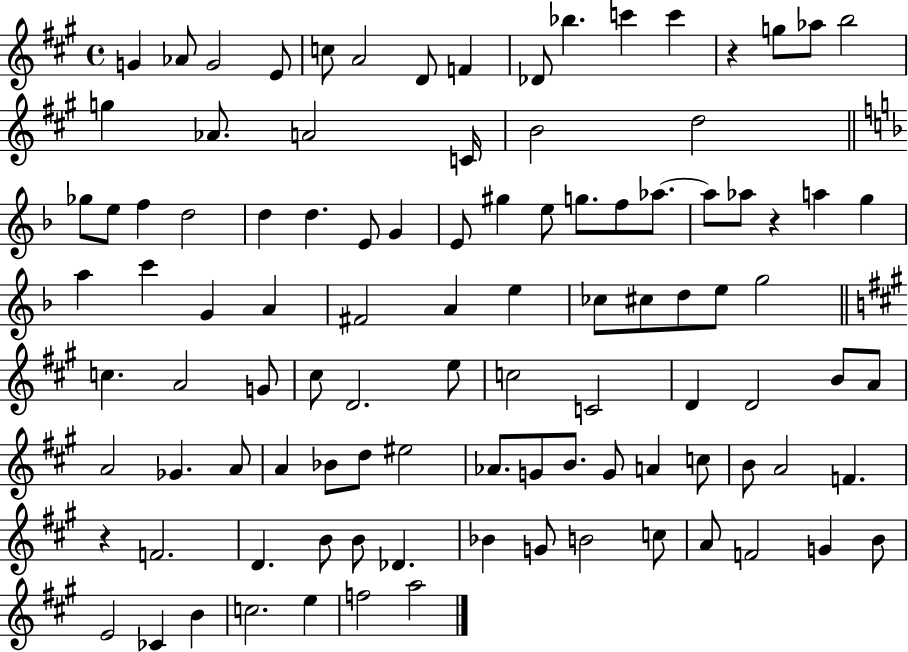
{
  \clef treble
  \time 4/4
  \defaultTimeSignature
  \key a \major
  g'4 aes'8 g'2 e'8 | c''8 a'2 d'8 f'4 | des'8 bes''4. c'''4 c'''4 | r4 g''8 aes''8 b''2 | \break g''4 aes'8. a'2 c'16 | b'2 d''2 | \bar "||" \break \key f \major ges''8 e''8 f''4 d''2 | d''4 d''4. e'8 g'4 | e'8 gis''4 e''8 g''8. f''8 aes''8.~ | aes''8 aes''8 r4 a''4 g''4 | \break a''4 c'''4 g'4 a'4 | fis'2 a'4 e''4 | ces''8 cis''8 d''8 e''8 g''2 | \bar "||" \break \key a \major c''4. a'2 g'8 | cis''8 d'2. e''8 | c''2 c'2 | d'4 d'2 b'8 a'8 | \break a'2 ges'4. a'8 | a'4 bes'8 d''8 eis''2 | aes'8. g'8 b'8. g'8 a'4 c''8 | b'8 a'2 f'4. | \break r4 f'2. | d'4. b'8 b'8 des'4. | bes'4 g'8 b'2 c''8 | a'8 f'2 g'4 b'8 | \break e'2 ces'4 b'4 | c''2. e''4 | f''2 a''2 | \bar "|."
}